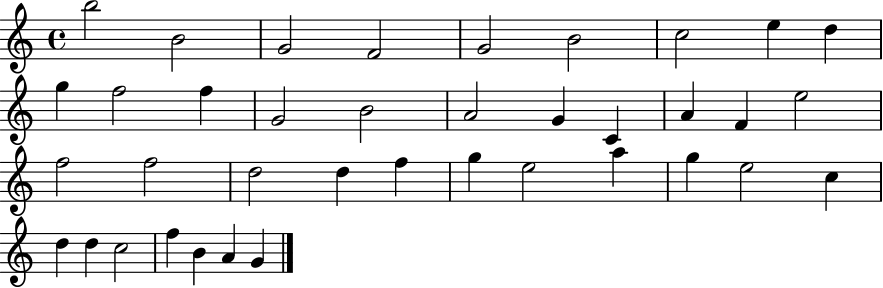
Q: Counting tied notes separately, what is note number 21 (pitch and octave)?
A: F5